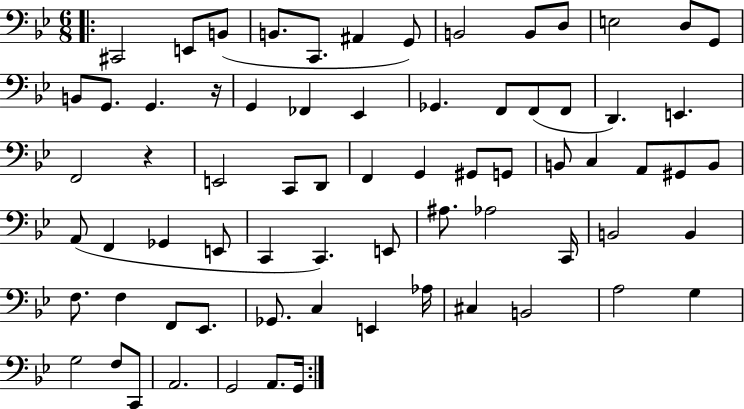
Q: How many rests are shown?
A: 2